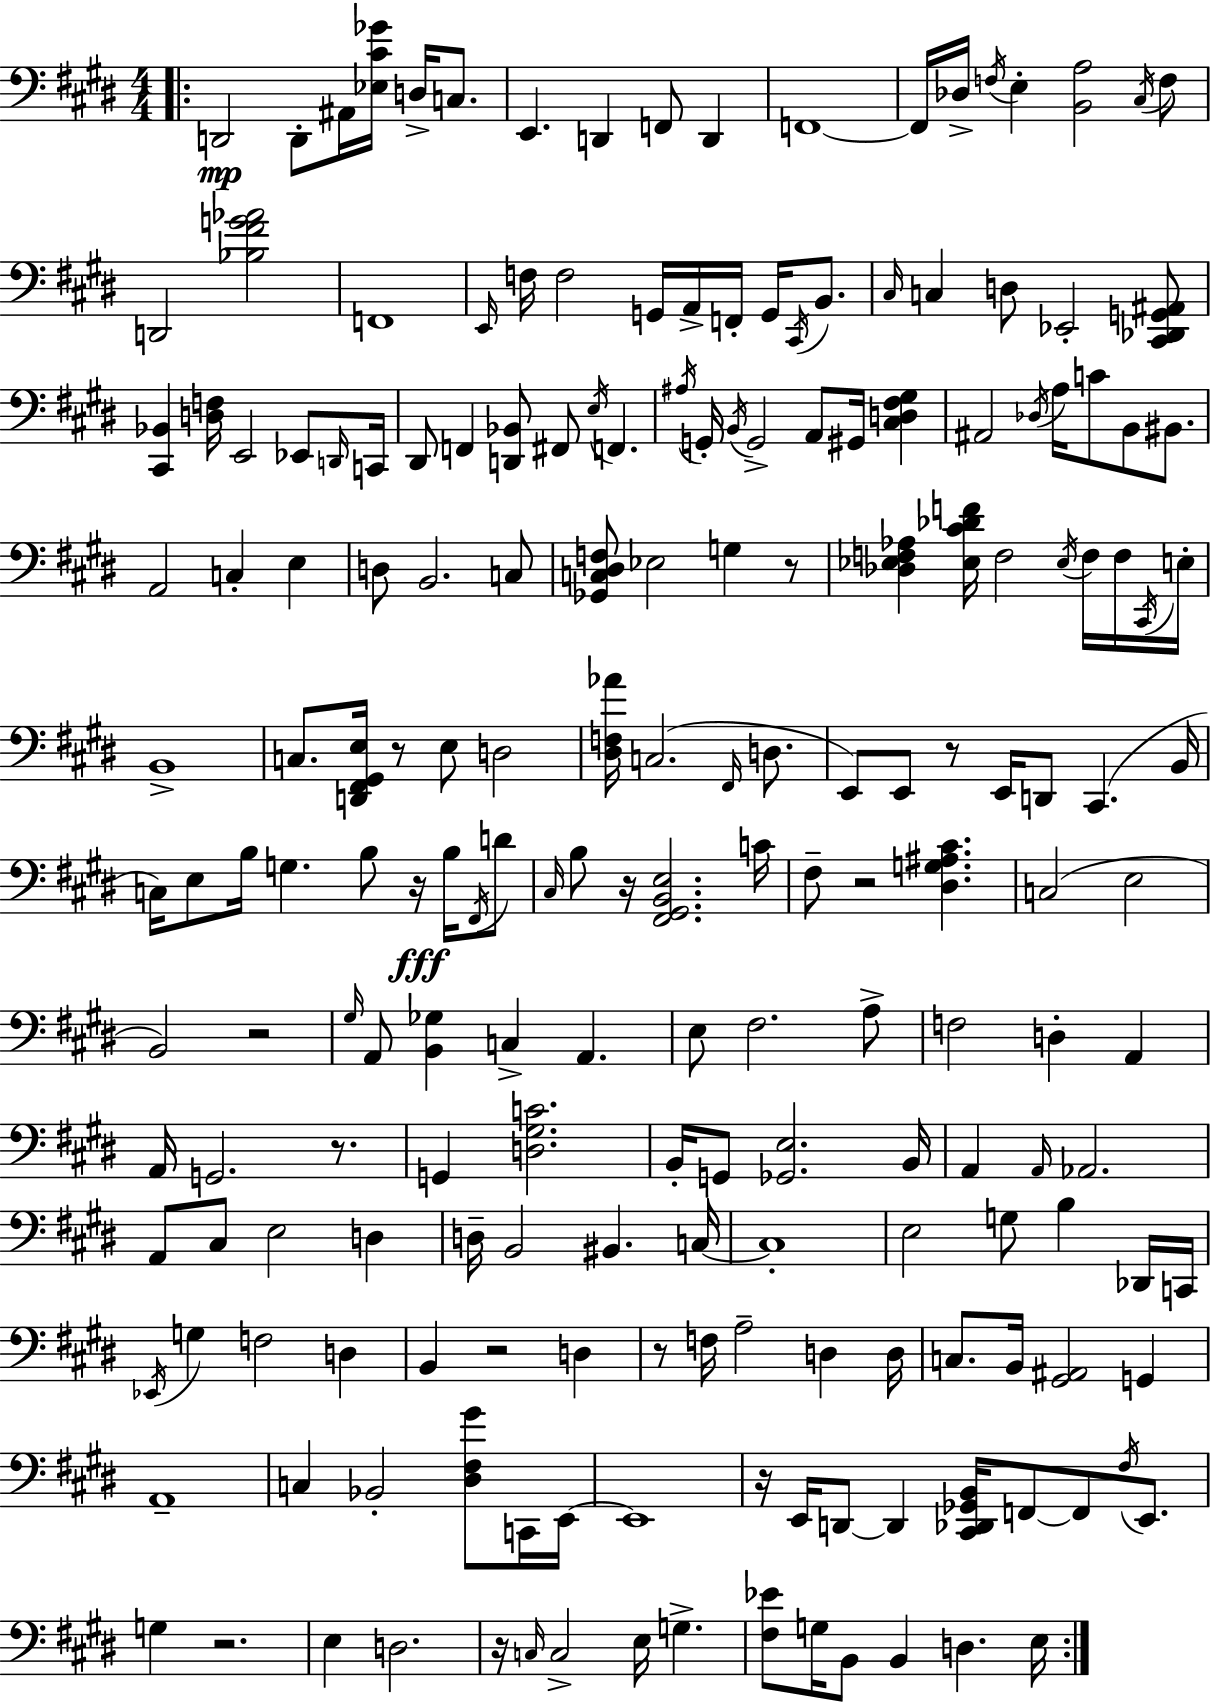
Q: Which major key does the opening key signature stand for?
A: E major